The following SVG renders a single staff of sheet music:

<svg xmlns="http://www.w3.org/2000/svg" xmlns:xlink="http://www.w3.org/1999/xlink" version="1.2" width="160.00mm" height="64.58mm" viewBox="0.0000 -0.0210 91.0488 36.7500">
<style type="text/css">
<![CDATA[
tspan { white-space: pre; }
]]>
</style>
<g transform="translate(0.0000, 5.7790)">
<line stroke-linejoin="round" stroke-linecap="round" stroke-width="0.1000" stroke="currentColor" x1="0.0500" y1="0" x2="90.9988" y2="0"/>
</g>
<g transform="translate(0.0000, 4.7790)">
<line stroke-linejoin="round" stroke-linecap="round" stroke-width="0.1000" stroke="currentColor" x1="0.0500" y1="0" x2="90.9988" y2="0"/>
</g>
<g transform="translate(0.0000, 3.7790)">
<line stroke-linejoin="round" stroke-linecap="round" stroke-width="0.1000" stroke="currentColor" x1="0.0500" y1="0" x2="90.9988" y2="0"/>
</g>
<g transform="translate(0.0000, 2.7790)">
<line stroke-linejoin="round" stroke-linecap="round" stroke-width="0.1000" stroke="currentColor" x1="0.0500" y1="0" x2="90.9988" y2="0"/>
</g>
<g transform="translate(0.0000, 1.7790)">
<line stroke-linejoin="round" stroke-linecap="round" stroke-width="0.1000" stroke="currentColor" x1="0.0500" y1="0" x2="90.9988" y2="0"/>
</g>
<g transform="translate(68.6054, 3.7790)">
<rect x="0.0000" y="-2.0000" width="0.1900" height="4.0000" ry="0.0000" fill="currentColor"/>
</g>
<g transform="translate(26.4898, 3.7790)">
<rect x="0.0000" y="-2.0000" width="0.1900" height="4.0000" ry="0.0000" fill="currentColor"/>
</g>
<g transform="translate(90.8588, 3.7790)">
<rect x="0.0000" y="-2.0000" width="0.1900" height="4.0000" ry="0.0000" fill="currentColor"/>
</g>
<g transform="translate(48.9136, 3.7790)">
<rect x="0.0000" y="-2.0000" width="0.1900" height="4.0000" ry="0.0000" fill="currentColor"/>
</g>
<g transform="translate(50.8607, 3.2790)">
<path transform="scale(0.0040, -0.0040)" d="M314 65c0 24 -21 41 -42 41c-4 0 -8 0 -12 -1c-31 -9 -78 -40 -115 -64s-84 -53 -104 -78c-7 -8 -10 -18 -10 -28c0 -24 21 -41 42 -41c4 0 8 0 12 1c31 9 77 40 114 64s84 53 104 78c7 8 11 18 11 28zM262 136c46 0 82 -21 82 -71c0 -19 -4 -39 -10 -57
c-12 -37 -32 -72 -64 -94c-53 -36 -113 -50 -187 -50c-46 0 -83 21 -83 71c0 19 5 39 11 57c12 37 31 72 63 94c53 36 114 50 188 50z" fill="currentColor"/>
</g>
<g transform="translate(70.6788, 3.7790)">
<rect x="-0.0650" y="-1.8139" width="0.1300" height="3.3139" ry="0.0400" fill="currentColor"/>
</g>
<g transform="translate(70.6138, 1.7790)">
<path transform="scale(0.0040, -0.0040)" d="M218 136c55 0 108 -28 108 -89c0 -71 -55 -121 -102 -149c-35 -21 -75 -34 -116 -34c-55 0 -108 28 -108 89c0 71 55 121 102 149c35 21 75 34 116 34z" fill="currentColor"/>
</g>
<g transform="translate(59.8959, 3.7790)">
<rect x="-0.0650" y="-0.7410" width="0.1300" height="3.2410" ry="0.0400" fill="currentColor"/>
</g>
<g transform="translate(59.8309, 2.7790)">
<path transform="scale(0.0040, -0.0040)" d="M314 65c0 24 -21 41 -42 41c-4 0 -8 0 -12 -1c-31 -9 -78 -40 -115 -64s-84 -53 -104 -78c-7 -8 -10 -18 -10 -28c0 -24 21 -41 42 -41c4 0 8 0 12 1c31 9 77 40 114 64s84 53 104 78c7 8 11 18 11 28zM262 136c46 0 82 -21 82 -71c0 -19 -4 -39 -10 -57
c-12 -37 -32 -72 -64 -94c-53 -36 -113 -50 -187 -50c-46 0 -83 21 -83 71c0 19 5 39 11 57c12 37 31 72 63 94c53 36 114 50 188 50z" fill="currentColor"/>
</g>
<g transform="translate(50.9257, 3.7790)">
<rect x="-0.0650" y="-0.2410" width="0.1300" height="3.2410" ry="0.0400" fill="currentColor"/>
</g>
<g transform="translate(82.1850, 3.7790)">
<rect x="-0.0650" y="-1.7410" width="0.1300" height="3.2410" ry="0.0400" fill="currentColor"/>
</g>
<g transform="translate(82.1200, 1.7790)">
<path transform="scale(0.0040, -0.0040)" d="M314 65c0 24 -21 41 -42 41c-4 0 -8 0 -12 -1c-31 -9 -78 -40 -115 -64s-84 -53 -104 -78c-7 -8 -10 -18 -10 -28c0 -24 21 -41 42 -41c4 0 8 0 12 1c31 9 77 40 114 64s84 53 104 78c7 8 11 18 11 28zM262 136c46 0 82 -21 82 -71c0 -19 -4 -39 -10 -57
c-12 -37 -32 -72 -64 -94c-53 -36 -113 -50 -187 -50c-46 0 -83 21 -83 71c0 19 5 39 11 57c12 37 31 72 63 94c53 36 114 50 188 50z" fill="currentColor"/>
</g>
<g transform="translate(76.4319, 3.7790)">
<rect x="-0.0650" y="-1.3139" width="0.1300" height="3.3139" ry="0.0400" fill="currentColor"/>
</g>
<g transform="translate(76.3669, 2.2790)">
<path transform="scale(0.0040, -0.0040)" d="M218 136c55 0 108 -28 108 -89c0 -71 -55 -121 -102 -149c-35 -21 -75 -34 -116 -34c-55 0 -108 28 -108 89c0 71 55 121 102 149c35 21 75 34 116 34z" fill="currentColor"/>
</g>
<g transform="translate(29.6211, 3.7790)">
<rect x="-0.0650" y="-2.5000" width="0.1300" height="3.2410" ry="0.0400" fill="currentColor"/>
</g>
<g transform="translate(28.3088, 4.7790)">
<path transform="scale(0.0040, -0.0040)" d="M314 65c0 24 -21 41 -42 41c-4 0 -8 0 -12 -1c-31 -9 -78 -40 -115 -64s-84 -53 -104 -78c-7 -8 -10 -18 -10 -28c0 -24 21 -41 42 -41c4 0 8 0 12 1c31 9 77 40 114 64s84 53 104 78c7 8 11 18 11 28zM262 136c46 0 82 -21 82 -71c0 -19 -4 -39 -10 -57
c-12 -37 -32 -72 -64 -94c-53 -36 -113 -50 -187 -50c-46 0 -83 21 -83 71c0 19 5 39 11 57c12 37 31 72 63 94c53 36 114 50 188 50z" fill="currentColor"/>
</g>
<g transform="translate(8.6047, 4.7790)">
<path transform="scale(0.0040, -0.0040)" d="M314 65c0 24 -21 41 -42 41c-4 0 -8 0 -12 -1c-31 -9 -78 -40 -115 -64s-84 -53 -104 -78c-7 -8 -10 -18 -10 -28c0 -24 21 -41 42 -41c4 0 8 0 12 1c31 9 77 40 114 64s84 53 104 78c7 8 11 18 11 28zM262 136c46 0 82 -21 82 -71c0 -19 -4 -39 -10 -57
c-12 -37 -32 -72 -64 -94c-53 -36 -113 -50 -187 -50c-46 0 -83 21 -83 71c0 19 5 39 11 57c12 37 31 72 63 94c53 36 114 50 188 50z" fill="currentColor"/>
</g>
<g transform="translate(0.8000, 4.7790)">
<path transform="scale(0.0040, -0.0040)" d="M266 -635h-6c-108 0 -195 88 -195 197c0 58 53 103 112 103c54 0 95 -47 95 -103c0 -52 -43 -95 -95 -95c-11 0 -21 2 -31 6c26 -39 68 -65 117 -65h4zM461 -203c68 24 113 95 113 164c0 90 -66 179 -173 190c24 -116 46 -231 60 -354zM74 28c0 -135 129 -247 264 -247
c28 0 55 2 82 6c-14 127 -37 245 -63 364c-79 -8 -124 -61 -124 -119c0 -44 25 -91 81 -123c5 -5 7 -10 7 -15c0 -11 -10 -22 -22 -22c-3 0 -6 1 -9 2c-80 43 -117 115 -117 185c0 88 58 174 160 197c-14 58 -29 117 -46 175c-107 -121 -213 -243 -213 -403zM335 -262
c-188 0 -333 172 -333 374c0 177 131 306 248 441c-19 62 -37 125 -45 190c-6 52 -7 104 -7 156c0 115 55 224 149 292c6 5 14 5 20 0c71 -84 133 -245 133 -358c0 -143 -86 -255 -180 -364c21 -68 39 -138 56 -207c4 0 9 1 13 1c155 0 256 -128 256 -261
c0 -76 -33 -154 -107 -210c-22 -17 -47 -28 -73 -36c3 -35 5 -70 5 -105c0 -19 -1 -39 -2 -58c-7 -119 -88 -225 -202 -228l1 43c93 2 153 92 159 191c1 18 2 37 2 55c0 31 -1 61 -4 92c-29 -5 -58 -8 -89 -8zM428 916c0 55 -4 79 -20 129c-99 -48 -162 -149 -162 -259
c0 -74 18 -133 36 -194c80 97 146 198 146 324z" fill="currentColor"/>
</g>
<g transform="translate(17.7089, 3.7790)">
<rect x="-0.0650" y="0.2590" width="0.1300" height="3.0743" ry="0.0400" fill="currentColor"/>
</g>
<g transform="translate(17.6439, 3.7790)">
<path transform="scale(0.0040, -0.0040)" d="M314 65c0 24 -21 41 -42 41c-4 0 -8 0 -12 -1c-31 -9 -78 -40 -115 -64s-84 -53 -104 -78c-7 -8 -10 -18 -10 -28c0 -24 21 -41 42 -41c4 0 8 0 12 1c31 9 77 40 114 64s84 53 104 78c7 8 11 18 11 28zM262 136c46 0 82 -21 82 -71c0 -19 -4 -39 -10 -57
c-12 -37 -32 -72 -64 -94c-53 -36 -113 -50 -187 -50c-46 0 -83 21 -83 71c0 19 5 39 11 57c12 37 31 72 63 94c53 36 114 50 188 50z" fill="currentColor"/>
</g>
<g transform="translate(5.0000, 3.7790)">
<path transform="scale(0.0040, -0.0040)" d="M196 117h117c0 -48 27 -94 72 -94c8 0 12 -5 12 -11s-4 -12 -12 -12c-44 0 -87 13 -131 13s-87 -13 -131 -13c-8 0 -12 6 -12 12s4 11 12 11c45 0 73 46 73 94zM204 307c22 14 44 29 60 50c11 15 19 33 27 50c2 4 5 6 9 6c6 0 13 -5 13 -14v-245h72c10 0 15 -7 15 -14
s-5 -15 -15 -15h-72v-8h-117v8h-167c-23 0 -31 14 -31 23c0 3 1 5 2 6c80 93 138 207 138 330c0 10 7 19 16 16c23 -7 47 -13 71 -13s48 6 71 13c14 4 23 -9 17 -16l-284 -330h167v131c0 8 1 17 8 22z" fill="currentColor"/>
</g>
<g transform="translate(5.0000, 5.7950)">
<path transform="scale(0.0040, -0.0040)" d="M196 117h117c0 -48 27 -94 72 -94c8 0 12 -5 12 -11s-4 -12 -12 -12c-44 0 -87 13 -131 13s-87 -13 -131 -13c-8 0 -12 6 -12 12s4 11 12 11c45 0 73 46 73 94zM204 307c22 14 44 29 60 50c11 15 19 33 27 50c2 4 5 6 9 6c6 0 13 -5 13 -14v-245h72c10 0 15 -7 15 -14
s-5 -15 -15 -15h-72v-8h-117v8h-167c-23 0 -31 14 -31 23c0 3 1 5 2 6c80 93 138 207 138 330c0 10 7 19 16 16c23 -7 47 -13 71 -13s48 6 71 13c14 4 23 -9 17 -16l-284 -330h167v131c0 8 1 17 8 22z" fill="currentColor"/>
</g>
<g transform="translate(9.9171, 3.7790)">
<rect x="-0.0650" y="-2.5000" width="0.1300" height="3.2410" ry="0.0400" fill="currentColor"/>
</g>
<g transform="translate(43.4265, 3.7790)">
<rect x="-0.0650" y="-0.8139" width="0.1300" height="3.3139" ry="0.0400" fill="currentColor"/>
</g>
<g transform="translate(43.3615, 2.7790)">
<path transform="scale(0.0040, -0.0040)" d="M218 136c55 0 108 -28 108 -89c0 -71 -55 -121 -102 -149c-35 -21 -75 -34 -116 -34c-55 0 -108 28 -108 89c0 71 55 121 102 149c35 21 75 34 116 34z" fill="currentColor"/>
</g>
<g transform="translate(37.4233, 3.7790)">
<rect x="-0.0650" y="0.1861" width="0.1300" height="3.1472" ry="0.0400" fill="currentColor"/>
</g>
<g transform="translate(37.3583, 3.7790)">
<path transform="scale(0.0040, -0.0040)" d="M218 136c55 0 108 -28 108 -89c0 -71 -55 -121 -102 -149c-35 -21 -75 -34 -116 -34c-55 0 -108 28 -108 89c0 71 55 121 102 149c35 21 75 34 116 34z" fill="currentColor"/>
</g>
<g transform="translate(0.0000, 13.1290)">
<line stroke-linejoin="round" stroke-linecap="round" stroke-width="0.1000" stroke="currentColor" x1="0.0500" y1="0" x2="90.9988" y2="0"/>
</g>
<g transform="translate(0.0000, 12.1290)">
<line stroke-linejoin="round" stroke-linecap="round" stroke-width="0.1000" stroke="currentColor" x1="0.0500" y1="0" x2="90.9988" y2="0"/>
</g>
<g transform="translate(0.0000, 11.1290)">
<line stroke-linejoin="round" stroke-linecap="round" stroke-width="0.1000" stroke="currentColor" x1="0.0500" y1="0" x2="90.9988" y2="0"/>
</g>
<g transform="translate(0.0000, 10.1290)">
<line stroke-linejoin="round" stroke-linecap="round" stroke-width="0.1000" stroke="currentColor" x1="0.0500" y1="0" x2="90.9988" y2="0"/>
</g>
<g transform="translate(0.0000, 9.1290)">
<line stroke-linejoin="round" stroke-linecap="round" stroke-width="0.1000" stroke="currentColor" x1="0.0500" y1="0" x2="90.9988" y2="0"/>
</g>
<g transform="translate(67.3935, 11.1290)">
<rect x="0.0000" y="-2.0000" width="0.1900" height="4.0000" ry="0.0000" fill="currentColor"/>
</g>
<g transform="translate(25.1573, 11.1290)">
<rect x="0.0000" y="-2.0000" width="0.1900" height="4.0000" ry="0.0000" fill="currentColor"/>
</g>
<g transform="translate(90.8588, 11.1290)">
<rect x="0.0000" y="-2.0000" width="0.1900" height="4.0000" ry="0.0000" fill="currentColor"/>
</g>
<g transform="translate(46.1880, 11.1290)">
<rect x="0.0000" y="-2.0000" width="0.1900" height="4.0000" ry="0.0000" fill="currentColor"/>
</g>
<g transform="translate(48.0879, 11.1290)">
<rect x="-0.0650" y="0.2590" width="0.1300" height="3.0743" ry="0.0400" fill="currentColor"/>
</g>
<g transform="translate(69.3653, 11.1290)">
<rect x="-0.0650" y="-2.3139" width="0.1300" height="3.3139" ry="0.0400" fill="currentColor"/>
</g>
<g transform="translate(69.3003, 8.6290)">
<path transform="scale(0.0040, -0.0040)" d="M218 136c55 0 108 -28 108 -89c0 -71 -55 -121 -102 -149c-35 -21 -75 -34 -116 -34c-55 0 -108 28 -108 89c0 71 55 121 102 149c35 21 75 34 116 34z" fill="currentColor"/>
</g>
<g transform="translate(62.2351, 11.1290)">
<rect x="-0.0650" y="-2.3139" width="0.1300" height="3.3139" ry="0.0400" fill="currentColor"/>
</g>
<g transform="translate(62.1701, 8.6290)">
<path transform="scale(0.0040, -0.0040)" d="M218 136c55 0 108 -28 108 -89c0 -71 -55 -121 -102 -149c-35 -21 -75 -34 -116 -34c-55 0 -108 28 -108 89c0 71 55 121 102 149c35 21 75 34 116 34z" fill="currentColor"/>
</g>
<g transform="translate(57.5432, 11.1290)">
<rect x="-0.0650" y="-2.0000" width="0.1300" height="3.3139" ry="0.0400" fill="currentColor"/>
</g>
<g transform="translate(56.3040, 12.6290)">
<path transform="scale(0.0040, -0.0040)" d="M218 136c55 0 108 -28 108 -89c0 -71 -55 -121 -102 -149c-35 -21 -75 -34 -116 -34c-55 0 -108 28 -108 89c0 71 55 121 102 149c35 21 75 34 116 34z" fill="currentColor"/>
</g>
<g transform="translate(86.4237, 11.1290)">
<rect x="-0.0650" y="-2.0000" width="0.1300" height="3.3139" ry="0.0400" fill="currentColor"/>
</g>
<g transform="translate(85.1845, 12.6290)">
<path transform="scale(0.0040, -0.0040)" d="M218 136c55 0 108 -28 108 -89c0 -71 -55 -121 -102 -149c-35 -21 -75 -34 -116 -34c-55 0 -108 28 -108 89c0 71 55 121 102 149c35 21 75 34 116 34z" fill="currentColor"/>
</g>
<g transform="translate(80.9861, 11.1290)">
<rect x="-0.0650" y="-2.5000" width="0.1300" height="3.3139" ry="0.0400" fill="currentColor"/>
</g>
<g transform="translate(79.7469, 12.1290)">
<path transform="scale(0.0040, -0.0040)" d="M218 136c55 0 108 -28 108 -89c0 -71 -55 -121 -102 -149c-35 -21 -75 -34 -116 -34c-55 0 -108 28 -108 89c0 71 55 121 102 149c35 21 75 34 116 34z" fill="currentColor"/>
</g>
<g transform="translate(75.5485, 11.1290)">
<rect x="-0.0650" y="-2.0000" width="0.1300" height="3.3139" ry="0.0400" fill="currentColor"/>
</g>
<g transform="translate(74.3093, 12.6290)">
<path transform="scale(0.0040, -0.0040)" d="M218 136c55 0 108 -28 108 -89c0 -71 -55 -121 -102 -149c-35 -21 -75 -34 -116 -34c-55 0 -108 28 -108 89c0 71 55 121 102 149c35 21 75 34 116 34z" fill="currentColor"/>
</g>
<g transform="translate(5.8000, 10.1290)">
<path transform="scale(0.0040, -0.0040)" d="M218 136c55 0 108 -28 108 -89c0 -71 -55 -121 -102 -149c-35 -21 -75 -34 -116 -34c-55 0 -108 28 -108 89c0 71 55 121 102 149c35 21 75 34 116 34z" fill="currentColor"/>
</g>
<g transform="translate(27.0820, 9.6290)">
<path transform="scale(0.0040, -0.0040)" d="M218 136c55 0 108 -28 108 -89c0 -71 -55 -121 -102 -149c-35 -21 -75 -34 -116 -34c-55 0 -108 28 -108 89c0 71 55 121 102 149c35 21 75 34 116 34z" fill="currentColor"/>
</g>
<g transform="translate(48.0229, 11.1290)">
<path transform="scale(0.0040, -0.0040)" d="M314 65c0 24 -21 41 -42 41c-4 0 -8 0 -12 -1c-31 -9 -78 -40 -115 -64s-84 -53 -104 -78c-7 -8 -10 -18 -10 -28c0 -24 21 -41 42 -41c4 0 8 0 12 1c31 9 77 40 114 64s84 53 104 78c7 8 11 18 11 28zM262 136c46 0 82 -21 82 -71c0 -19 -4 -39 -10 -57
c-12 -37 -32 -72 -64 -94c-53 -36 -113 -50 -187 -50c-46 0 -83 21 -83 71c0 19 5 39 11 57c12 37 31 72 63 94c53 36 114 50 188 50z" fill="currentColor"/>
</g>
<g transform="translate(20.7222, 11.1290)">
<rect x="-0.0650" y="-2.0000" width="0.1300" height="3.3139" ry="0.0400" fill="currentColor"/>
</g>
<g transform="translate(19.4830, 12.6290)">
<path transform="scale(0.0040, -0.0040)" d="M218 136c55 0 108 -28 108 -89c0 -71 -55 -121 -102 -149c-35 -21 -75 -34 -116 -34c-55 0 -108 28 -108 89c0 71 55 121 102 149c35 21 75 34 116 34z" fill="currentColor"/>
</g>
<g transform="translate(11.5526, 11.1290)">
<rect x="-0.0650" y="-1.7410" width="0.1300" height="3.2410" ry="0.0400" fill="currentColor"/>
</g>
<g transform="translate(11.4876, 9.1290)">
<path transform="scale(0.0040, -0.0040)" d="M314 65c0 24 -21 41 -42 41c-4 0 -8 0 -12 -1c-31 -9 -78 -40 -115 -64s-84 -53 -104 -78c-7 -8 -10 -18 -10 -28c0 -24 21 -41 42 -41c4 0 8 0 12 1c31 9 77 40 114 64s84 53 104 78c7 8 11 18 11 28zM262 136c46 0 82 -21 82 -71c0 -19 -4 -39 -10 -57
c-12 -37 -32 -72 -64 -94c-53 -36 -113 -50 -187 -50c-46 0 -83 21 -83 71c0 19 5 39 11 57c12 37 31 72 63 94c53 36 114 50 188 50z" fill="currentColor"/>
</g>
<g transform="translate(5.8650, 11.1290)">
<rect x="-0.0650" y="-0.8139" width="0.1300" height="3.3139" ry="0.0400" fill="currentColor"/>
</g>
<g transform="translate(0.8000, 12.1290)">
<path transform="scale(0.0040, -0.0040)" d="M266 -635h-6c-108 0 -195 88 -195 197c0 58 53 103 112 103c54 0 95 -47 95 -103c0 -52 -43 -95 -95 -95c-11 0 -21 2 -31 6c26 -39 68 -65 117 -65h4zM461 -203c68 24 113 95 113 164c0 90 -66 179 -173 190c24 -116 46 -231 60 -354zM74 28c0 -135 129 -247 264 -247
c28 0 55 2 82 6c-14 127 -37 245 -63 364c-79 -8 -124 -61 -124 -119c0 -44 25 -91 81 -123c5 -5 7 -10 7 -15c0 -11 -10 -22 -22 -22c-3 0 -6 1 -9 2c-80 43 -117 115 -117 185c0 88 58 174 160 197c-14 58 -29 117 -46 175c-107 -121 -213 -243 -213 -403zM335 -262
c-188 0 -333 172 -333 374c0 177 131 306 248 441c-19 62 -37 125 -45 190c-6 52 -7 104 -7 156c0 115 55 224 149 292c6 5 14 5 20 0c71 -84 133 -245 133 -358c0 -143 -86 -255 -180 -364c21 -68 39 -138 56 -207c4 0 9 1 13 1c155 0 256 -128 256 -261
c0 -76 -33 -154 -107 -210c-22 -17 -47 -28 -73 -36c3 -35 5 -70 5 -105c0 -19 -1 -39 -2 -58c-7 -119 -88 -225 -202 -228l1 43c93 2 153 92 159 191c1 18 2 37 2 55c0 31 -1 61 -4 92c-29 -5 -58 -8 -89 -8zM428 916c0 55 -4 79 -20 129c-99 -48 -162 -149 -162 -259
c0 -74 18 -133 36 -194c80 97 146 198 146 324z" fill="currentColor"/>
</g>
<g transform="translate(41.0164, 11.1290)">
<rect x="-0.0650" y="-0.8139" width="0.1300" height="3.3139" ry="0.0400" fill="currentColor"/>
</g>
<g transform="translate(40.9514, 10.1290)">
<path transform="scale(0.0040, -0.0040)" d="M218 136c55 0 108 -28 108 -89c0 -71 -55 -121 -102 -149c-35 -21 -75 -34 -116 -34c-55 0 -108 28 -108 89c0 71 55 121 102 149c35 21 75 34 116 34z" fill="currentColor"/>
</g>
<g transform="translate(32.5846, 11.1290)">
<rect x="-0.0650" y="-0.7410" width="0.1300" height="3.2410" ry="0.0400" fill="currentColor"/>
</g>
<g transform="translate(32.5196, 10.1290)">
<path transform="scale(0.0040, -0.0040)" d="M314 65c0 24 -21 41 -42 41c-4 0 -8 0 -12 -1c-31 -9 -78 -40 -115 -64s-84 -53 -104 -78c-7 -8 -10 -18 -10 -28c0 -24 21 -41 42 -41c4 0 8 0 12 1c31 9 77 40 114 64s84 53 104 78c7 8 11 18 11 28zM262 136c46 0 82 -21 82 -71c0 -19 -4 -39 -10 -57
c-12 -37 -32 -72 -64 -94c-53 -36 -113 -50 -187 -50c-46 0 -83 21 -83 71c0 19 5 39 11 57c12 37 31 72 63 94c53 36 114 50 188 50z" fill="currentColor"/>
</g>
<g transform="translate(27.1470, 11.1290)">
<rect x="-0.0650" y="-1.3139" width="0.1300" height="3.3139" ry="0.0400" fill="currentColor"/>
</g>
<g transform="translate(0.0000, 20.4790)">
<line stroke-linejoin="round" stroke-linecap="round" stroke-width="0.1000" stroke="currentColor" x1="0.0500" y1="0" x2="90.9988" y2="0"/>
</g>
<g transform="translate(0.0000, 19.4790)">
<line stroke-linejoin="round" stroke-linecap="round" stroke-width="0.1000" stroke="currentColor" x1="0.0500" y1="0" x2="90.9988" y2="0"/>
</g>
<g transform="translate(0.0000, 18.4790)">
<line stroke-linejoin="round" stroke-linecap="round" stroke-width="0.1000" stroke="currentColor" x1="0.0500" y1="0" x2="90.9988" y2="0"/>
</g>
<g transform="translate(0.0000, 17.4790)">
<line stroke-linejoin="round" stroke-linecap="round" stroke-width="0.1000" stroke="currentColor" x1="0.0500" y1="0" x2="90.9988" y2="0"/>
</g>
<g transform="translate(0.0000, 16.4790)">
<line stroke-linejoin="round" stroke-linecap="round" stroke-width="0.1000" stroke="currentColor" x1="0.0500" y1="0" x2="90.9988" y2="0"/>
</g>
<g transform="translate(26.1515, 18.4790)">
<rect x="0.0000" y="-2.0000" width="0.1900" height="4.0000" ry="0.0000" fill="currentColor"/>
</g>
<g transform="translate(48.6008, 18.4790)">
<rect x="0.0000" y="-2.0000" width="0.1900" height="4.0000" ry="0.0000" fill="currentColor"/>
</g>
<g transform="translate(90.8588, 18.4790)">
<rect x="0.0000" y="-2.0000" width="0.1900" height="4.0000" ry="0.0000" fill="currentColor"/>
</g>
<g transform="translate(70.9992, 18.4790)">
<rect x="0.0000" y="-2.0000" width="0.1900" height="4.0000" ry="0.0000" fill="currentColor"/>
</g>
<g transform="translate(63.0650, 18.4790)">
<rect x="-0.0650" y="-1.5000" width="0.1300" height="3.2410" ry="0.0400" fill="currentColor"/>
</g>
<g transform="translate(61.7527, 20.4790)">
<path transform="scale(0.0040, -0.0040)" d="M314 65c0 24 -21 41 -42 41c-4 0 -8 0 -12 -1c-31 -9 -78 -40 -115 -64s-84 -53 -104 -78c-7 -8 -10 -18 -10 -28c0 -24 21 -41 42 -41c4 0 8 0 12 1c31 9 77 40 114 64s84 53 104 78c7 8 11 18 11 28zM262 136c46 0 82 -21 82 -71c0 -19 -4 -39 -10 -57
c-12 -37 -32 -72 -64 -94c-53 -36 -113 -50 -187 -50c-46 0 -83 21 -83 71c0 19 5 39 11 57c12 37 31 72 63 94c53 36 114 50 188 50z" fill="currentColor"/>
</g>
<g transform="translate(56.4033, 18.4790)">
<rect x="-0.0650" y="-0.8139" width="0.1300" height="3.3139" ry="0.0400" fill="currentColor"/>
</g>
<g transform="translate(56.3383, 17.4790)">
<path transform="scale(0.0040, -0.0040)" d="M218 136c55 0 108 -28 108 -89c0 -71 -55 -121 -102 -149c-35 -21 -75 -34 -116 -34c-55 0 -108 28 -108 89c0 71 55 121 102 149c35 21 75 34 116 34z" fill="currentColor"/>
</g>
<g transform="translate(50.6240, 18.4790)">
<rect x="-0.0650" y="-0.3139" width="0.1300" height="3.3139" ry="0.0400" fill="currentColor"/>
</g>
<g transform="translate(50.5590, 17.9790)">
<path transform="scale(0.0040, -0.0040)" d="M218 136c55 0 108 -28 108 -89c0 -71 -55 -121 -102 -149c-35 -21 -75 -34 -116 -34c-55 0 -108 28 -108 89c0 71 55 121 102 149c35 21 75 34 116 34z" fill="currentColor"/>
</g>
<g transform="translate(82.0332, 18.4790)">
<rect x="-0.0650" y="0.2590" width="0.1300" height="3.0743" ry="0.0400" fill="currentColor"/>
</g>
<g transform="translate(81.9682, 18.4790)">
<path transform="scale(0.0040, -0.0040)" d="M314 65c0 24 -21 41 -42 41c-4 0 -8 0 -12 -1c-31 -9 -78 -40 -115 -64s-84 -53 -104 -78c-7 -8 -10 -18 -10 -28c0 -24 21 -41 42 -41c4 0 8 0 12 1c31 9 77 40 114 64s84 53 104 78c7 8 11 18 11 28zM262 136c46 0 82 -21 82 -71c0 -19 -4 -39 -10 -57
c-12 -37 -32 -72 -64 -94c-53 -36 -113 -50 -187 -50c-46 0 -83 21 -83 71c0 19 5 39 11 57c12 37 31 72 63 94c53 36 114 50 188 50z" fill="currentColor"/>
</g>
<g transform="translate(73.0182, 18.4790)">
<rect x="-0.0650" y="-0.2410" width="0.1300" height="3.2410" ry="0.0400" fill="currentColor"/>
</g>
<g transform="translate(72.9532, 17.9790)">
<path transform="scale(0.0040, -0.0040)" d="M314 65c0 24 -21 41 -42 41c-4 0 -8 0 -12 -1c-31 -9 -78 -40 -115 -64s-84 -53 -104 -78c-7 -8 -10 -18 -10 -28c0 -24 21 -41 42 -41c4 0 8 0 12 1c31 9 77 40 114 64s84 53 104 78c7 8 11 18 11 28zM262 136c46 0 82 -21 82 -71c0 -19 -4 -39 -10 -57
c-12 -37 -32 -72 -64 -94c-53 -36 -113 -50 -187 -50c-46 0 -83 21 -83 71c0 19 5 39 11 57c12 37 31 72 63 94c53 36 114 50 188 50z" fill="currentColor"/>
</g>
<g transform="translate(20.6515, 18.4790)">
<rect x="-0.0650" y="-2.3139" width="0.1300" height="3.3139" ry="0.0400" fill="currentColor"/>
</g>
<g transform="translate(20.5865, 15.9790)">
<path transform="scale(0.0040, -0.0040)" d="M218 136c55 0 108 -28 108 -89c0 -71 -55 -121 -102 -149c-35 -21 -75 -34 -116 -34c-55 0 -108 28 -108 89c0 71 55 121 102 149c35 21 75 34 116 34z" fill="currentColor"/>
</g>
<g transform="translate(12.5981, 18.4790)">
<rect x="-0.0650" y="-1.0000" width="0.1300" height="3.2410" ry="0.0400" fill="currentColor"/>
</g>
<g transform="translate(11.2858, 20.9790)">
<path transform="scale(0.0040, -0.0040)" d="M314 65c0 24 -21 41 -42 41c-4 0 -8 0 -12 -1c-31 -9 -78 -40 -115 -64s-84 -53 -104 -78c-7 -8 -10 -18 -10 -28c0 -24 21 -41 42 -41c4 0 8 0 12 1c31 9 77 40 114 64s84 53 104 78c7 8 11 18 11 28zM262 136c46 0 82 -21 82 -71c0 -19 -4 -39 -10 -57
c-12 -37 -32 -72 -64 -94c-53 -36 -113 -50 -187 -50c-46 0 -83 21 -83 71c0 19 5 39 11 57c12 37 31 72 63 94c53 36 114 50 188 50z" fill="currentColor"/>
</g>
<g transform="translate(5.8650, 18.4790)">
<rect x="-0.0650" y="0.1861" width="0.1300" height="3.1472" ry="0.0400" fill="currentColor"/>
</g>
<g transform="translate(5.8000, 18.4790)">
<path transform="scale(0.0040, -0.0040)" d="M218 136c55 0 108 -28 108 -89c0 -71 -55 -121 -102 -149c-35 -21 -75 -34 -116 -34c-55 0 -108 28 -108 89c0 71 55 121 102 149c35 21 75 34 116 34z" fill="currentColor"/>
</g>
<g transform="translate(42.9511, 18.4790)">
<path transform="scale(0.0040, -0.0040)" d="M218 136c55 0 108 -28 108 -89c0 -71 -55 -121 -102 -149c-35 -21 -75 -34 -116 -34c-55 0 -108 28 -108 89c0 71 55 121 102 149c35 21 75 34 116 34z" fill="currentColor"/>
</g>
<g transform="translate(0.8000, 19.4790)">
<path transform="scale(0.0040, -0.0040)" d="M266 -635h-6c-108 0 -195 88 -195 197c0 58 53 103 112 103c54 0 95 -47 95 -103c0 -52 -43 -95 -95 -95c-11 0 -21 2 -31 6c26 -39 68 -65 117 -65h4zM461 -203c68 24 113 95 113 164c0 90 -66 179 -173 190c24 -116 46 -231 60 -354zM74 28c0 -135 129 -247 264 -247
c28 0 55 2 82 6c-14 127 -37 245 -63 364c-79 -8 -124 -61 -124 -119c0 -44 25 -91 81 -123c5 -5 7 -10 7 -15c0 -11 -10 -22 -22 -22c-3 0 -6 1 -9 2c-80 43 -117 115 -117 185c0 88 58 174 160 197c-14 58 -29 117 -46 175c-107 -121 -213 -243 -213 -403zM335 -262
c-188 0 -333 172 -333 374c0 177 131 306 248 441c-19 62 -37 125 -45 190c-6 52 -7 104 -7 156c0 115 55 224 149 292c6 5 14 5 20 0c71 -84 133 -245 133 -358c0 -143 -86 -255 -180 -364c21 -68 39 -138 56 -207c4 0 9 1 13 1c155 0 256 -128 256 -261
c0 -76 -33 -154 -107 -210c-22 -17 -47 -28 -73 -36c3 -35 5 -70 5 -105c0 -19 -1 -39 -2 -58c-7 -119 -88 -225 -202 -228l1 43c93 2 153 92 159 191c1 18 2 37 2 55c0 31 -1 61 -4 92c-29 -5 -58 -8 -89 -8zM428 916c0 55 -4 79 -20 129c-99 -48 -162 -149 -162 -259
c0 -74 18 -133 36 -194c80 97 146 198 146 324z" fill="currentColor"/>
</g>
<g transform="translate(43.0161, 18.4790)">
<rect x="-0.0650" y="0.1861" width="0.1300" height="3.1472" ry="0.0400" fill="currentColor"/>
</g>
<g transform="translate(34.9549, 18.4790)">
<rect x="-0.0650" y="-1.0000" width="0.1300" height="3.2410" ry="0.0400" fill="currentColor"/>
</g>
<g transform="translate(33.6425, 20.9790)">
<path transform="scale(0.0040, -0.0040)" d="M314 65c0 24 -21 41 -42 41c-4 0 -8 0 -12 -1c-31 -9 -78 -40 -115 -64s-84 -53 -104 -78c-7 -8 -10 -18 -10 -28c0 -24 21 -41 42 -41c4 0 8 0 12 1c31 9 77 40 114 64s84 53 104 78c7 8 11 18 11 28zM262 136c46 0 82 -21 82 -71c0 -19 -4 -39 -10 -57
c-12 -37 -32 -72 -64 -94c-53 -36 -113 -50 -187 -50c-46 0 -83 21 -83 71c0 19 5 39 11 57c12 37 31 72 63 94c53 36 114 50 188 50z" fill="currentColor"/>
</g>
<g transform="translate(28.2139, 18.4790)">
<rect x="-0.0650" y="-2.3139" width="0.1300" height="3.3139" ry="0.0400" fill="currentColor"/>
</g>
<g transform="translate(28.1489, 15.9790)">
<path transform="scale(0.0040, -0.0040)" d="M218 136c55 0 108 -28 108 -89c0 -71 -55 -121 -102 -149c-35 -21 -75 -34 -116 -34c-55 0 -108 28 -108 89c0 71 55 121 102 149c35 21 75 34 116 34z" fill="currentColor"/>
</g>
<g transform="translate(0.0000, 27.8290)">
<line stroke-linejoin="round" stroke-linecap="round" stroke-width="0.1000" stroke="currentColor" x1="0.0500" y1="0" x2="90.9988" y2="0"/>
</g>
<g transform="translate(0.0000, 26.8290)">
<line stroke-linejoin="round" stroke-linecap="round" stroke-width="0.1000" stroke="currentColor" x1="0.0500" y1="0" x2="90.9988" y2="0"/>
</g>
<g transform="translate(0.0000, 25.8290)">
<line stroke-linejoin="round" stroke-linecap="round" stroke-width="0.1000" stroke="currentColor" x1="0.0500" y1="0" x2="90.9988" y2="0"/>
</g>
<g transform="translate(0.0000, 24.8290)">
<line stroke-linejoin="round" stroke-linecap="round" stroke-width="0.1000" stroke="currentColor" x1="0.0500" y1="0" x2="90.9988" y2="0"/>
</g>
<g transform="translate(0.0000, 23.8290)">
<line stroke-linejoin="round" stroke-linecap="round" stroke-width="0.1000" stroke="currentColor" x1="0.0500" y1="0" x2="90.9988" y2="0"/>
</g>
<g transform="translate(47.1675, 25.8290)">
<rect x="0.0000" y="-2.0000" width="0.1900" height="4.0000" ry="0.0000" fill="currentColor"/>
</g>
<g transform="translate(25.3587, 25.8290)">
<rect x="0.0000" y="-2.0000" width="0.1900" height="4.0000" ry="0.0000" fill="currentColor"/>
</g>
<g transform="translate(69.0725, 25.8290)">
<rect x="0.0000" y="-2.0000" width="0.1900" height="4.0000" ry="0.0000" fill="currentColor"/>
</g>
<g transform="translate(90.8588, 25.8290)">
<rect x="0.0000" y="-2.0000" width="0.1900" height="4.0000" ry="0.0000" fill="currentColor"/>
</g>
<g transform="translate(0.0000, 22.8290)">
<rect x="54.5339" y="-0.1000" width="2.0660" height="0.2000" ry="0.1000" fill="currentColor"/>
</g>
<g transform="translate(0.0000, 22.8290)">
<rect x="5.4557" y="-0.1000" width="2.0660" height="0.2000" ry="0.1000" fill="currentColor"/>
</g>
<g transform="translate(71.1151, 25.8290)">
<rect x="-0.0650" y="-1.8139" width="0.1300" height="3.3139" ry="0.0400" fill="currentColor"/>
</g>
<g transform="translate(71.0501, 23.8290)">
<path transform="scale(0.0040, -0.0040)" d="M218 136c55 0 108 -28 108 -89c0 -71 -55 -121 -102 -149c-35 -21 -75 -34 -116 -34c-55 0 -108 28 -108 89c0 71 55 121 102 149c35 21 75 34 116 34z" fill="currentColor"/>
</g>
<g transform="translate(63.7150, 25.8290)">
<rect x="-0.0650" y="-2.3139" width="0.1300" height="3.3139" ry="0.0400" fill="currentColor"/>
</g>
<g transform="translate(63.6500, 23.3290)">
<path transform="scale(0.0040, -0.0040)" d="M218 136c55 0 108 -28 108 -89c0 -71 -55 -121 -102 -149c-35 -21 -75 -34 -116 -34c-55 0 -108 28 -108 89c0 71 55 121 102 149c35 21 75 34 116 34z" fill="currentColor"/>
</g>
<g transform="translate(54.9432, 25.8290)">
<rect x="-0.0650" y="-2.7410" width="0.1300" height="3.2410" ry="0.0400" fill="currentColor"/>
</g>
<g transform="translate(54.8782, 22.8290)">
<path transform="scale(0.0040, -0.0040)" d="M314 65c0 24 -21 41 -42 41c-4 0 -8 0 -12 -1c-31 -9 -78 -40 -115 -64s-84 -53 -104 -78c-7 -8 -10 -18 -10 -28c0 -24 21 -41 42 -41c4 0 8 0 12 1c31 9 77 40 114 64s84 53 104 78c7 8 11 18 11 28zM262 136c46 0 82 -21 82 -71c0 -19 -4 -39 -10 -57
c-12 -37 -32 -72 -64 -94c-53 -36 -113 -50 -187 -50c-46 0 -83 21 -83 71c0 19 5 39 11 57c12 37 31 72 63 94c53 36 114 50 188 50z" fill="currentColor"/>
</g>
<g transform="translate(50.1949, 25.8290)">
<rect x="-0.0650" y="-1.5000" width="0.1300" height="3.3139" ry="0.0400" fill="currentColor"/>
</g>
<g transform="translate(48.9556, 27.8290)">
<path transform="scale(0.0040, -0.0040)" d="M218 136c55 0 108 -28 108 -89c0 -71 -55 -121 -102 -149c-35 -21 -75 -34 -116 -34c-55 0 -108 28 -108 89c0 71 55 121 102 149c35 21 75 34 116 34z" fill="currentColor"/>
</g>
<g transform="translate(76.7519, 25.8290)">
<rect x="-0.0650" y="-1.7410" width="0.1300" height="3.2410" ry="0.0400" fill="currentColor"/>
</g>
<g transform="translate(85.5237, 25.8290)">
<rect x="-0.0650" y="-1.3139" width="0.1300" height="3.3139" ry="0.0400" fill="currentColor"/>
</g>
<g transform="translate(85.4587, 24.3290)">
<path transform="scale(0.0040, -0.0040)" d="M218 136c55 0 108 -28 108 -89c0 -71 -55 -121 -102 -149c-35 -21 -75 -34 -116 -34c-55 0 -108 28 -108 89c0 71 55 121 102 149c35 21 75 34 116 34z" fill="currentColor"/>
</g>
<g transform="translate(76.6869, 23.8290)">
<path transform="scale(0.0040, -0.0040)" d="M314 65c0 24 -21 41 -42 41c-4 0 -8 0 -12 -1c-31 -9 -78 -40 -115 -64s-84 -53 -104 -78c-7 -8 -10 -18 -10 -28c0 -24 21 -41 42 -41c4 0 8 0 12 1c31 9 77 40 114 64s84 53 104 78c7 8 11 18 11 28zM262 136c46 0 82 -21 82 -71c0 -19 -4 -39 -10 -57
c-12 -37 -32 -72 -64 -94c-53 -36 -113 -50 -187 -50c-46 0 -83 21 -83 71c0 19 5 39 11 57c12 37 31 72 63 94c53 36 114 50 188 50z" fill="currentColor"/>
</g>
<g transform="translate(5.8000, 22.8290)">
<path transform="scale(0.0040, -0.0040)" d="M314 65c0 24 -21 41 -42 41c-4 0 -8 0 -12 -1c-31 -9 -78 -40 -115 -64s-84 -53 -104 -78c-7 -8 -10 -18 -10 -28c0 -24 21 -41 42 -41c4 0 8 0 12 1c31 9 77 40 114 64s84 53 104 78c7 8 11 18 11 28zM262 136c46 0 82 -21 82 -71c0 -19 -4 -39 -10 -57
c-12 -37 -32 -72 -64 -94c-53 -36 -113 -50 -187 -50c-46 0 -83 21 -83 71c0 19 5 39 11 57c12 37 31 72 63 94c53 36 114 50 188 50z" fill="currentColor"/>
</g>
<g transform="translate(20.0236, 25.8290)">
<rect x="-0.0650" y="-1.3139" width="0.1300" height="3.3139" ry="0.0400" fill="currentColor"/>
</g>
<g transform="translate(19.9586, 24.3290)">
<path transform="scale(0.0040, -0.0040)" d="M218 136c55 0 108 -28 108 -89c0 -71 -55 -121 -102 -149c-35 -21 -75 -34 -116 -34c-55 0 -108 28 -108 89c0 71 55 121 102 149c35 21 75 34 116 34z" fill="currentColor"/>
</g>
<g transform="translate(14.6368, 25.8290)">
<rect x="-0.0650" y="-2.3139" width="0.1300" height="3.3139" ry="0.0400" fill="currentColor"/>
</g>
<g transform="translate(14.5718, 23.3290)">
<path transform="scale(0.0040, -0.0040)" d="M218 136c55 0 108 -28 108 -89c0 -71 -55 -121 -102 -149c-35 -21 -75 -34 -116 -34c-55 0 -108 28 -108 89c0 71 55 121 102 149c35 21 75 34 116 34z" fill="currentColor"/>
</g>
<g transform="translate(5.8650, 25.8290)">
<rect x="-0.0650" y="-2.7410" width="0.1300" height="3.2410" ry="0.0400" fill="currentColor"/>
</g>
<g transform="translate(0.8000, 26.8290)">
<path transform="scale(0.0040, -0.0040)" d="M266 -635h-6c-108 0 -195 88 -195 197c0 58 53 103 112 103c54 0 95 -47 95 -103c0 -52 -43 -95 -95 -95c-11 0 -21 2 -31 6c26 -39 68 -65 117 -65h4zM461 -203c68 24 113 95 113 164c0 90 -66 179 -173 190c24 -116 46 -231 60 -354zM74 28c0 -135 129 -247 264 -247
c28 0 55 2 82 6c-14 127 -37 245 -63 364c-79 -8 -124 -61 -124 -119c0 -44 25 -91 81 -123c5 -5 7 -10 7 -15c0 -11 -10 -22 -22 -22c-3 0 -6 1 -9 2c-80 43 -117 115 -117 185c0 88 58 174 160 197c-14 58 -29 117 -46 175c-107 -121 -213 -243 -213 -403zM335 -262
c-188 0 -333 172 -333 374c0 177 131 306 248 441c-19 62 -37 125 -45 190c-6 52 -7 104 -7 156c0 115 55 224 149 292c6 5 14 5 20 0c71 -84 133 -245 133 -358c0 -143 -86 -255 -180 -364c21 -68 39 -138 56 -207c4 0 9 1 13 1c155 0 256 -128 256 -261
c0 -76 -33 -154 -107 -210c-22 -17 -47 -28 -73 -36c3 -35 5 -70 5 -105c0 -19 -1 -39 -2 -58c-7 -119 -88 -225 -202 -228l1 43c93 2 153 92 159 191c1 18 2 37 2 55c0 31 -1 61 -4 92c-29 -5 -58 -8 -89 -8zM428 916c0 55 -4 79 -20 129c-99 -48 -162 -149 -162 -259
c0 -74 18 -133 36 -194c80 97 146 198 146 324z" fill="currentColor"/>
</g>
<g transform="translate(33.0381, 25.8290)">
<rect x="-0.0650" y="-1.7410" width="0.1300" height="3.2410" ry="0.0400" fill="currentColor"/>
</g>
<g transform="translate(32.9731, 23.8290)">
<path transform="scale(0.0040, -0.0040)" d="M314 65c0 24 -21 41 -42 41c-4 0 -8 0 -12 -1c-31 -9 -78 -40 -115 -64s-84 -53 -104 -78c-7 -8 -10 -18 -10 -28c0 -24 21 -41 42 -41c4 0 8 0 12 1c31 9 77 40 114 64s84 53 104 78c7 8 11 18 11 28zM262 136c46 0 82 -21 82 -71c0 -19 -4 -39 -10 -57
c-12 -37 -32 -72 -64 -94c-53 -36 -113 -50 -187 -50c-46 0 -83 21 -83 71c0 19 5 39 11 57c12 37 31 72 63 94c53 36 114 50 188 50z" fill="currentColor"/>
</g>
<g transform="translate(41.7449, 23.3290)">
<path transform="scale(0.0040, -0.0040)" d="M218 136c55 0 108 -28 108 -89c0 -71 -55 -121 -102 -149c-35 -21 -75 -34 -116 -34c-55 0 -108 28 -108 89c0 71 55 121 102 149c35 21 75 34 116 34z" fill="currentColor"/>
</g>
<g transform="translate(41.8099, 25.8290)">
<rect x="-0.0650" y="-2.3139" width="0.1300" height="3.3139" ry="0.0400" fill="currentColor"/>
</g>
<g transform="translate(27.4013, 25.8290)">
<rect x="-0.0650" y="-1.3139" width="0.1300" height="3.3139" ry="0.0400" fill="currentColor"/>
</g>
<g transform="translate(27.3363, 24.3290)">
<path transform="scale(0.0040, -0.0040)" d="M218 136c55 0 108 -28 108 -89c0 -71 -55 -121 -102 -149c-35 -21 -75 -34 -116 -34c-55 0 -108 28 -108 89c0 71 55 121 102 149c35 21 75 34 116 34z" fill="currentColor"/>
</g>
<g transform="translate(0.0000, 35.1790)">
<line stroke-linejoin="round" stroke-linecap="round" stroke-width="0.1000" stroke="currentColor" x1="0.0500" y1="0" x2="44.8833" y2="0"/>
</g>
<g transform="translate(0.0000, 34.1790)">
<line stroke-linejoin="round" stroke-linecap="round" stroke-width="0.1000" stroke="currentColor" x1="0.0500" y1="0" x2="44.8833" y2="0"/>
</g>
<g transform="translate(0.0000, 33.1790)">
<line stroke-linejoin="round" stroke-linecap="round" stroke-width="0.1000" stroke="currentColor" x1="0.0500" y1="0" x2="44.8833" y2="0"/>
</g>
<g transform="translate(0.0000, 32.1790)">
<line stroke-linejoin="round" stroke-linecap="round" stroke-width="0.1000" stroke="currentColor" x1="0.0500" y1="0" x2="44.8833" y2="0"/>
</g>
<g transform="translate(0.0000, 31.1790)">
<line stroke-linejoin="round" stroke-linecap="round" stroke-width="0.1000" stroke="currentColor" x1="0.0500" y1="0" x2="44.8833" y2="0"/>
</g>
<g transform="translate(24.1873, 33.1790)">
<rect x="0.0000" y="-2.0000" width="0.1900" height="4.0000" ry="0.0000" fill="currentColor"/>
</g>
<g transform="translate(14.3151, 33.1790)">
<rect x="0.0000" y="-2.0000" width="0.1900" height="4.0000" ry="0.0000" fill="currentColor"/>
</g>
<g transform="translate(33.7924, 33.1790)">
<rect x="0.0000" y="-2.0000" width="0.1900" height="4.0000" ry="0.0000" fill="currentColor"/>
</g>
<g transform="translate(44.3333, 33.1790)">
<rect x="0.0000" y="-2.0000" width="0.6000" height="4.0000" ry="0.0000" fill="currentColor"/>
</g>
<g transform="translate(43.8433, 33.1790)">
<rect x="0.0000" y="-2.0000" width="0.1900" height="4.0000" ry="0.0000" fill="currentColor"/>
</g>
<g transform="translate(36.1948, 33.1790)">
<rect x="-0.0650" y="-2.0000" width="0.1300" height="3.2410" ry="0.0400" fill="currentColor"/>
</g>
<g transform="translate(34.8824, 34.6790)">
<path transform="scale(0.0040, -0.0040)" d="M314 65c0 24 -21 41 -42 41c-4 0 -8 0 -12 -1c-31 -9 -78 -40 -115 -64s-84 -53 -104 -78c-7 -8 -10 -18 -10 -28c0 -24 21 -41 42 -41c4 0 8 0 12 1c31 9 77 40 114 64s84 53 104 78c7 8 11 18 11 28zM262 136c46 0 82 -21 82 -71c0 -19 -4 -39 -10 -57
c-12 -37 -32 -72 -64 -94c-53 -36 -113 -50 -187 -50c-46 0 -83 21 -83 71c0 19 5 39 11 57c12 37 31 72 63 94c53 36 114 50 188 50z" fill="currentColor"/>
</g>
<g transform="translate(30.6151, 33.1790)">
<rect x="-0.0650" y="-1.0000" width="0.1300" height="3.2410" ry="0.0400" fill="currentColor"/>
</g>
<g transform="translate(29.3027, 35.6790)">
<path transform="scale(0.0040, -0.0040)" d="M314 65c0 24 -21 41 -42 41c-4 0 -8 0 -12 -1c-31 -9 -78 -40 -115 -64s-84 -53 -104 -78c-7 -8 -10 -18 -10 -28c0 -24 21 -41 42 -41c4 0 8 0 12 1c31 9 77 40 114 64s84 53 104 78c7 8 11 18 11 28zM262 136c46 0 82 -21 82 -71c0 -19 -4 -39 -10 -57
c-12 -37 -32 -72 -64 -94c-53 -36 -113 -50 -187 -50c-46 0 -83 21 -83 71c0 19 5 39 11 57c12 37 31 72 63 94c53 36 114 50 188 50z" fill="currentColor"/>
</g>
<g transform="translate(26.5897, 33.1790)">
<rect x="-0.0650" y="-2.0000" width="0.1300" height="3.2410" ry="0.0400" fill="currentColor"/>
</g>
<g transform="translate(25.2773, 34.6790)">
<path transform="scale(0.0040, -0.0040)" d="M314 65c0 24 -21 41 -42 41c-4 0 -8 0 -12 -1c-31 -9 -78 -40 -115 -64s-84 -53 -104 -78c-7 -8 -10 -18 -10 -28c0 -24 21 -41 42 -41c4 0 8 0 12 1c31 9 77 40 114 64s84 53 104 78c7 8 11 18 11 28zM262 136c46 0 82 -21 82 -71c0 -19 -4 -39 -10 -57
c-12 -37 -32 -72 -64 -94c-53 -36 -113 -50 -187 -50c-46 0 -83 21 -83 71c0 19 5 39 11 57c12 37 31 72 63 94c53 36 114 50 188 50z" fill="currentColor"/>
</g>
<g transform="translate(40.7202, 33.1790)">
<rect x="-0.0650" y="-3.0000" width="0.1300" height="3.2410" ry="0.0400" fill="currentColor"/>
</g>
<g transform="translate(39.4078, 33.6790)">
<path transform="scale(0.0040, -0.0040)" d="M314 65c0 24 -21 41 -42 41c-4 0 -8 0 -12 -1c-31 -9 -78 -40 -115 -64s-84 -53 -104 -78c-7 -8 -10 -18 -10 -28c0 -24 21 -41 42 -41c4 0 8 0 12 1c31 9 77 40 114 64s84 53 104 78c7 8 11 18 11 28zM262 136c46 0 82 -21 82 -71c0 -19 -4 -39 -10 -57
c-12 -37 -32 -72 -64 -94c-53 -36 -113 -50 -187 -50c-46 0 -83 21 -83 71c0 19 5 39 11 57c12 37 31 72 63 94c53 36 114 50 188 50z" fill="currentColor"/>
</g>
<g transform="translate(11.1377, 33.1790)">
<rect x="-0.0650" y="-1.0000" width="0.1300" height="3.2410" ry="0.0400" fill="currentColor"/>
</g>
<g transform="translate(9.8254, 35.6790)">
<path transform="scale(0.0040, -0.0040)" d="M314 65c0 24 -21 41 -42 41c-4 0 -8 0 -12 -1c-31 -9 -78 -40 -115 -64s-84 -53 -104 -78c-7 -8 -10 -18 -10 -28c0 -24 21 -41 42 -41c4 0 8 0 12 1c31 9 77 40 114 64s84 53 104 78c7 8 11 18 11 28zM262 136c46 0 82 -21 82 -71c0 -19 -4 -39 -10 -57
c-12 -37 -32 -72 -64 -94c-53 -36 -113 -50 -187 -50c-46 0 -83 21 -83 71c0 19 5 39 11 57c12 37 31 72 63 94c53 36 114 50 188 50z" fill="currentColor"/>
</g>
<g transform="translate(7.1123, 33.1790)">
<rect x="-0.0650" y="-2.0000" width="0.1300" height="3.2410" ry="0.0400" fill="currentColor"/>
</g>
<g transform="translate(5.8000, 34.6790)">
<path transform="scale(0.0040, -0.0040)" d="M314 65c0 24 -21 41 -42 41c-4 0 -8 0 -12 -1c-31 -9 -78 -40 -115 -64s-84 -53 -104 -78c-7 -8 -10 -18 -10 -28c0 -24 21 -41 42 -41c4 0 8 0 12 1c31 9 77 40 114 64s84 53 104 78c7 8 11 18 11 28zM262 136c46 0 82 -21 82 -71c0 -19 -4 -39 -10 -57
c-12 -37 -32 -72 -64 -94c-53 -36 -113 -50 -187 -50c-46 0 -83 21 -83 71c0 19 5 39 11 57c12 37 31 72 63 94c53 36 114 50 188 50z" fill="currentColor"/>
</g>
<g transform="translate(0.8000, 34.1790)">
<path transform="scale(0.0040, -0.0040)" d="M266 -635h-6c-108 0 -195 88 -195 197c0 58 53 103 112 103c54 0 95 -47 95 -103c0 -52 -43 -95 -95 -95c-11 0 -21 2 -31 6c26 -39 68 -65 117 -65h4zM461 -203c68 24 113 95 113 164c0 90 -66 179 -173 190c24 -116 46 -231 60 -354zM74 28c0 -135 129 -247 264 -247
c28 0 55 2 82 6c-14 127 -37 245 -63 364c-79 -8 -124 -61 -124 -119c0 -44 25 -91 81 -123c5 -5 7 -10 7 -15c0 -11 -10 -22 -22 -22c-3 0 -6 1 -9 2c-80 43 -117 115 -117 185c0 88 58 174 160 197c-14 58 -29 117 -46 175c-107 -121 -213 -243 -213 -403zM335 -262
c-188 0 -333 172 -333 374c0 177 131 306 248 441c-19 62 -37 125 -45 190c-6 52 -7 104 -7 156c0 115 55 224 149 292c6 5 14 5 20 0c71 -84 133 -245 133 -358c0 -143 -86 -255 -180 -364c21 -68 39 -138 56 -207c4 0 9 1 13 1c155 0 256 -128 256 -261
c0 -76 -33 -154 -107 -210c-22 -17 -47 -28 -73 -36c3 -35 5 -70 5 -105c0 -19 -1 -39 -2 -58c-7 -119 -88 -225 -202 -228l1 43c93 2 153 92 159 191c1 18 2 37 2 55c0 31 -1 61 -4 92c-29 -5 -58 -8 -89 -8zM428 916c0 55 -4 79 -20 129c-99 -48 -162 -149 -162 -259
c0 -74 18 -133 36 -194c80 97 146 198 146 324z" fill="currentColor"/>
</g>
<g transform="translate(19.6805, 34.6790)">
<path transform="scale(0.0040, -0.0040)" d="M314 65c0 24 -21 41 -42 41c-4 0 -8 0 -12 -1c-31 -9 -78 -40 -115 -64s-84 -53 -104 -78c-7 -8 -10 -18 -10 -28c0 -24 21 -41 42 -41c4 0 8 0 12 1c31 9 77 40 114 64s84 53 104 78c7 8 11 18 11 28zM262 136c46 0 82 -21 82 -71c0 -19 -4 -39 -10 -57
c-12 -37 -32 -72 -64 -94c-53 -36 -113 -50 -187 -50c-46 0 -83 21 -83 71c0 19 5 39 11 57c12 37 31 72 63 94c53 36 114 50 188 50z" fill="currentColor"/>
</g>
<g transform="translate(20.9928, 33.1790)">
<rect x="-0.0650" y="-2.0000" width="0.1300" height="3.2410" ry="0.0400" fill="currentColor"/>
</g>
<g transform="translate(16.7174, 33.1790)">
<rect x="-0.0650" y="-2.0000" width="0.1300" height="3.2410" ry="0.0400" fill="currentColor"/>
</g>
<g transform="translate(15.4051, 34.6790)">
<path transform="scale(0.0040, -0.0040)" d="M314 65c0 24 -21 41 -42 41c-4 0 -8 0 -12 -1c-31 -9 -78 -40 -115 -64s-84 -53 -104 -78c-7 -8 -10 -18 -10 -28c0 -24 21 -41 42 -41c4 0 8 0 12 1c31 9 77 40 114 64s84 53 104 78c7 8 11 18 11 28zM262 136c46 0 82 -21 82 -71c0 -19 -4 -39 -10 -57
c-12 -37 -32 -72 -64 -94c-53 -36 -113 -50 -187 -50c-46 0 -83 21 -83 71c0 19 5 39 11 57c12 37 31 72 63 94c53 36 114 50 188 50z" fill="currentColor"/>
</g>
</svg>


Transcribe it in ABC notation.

X:1
T:
M:4/4
L:1/8
K:C
G4 B4 | G4 B2 d2 | c4 d4 | f2 e2 f4 |
d2 f4 F2 | e2 d4 d2 | B4 F2 g2 | g2 F2 G2 F2 |
B2 D4 g2 | g2 D4 B2 | c2 d2 E4 | c4 B4 |
a4 g2 e2 | e2 f4 g2 | E2 a4 g2 | f2 f4 e2 |
F4 D4 | F4 F4 | F4 D4 | F4 A4 |]